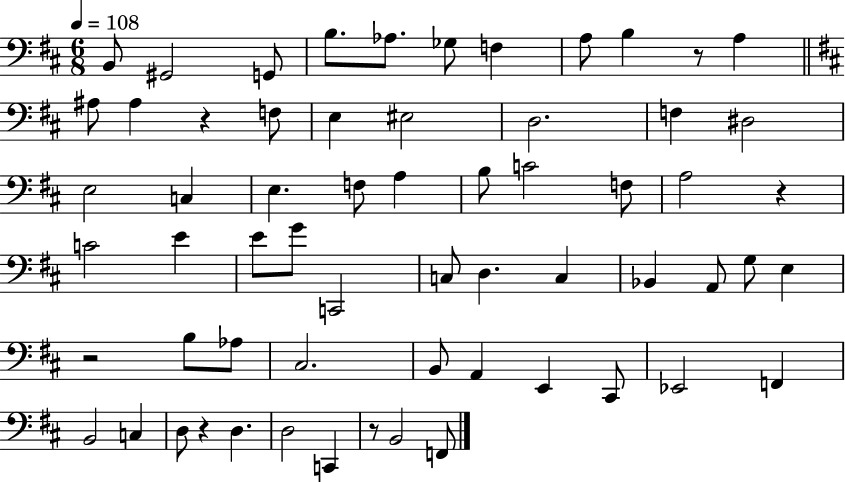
{
  \clef bass
  \numericTimeSignature
  \time 6/8
  \key d \major
  \tempo 4 = 108
  b,8 gis,2 g,8 | b8. aes8. ges8 f4 | a8 b4 r8 a4 | \bar "||" \break \key d \major ais8 ais4 r4 f8 | e4 eis2 | d2. | f4 dis2 | \break e2 c4 | e4. f8 a4 | b8 c'2 f8 | a2 r4 | \break c'2 e'4 | e'8 g'8 c,2 | c8 d4. c4 | bes,4 a,8 g8 e4 | \break r2 b8 aes8 | cis2. | b,8 a,4 e,4 cis,8 | ees,2 f,4 | \break b,2 c4 | d8 r4 d4. | d2 c,4 | r8 b,2 f,8 | \break \bar "|."
}